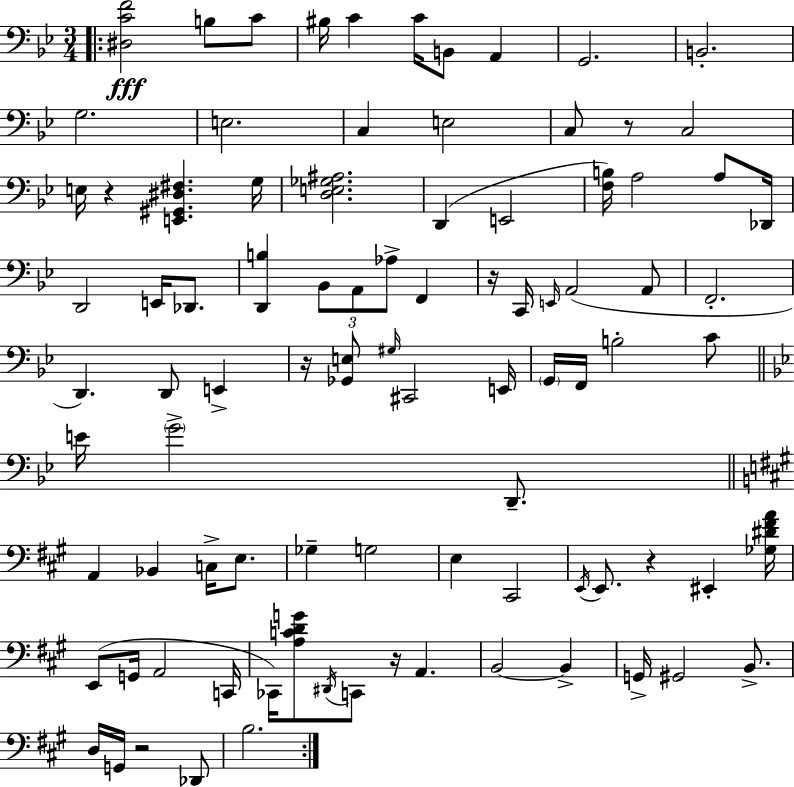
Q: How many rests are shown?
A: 7